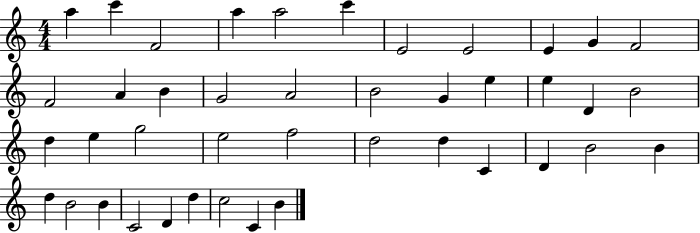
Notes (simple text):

A5/q C6/q F4/h A5/q A5/h C6/q E4/h E4/h E4/q G4/q F4/h F4/h A4/q B4/q G4/h A4/h B4/h G4/q E5/q E5/q D4/q B4/h D5/q E5/q G5/h E5/h F5/h D5/h D5/q C4/q D4/q B4/h B4/q D5/q B4/h B4/q C4/h D4/q D5/q C5/h C4/q B4/q